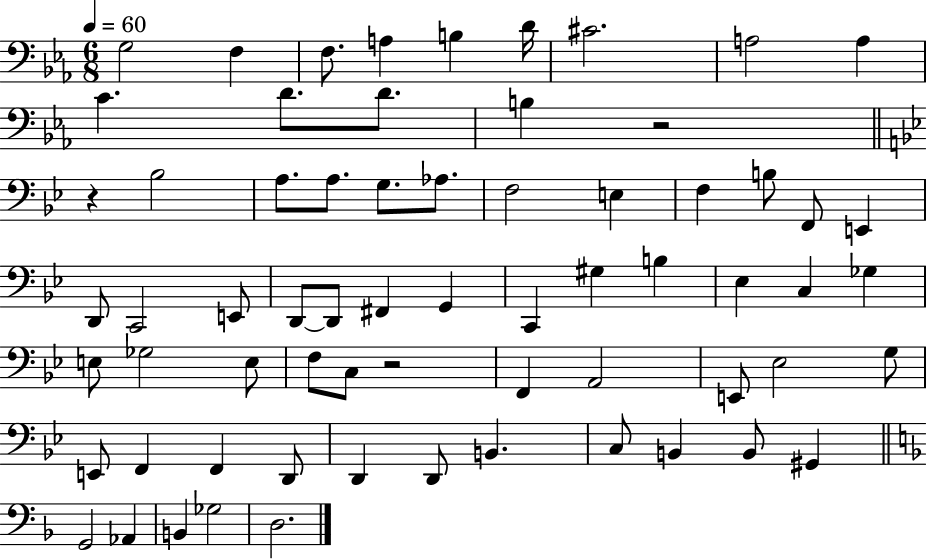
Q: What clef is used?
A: bass